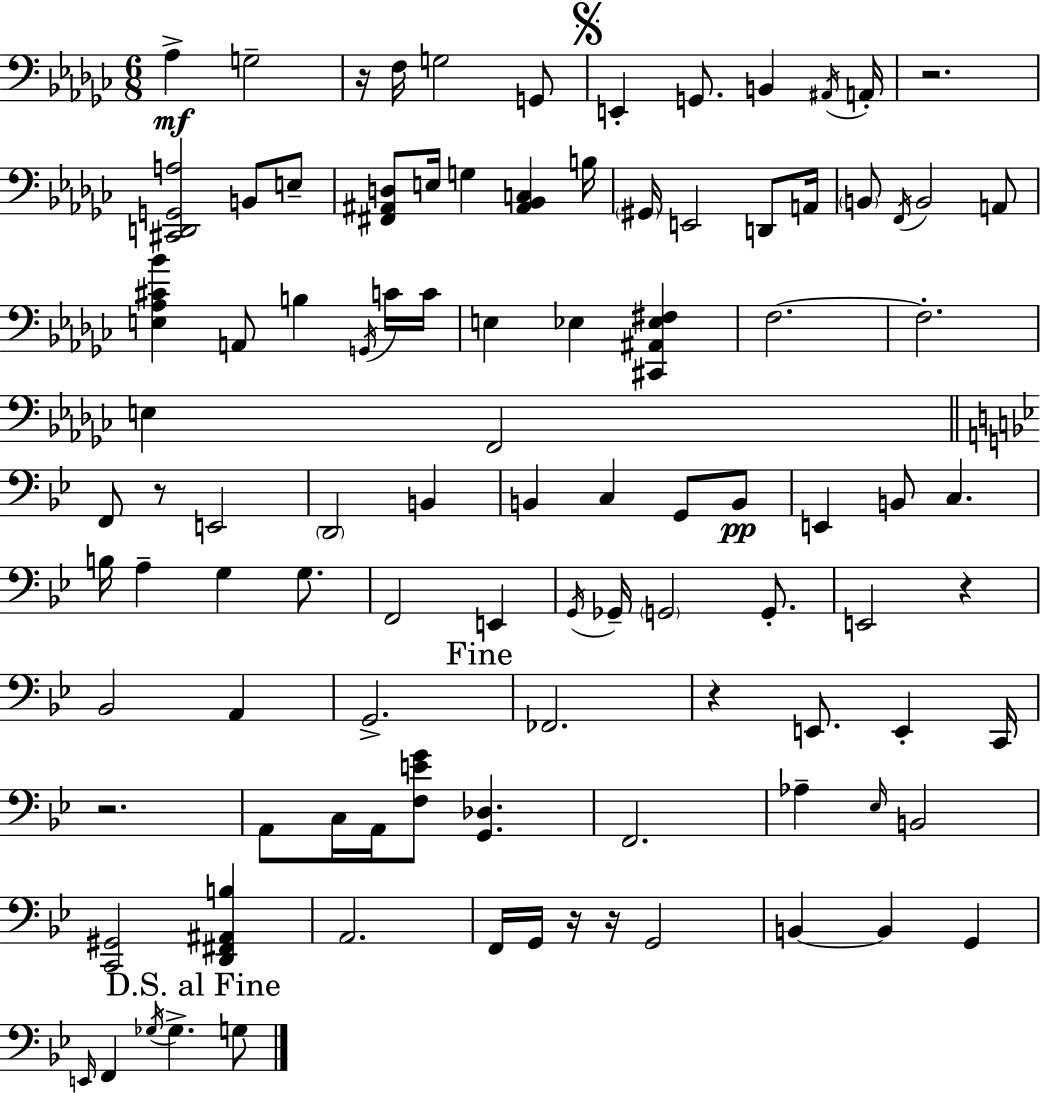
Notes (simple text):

Ab3/q G3/h R/s F3/s G3/h G2/e E2/q G2/e. B2/q {A#2/s} A2/s R/h. [C#2,D2,G2,A3]/h B2/e E3/e [F#2,A#2,D3]/e E3/s G3/q [A#2,Bb2,C3]/q B3/s G#2/s E2/h D2/e A2/s B2/e {F2/s} B2/h A2/e [E3,Ab3,C#4,Bb4]/q A2/e B3/q {G2/s} C4/s C4/s E3/q Eb3/q [C#2,A#2,Eb3,F#3]/q F3/h. F3/h. E3/q F2/h F2/e R/e E2/h D2/h B2/q B2/q C3/q G2/e B2/e E2/q B2/e C3/q. B3/s A3/q G3/q G3/e. F2/h E2/q {G2/s} Gb2/s G2/h G2/e. E2/h R/q Bb2/h A2/q G2/h. Fb2/h. R/q E2/e. E2/q C2/s R/h. A2/e C3/s A2/s [F3,E4,G4]/e [G2,Db3]/q. F2/h. Ab3/q {Eb3/s} B2/h [C2,G#2]/h [D2,F#2,A#2,B3]/q A2/h. F2/s G2/s R/s R/s G2/h B2/q B2/q G2/q {E2/s} F2/q {Gb3/s} Gb3/q. G3/e